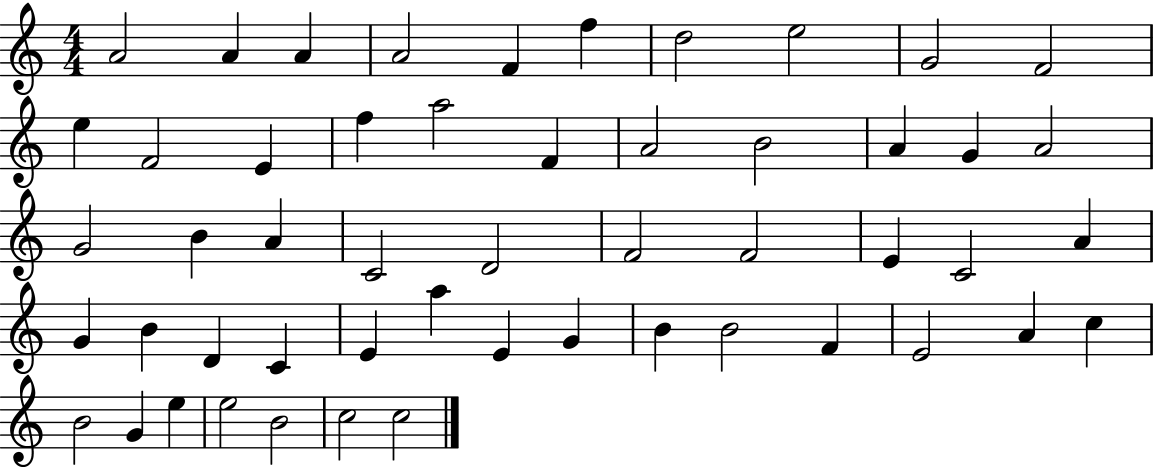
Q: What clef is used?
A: treble